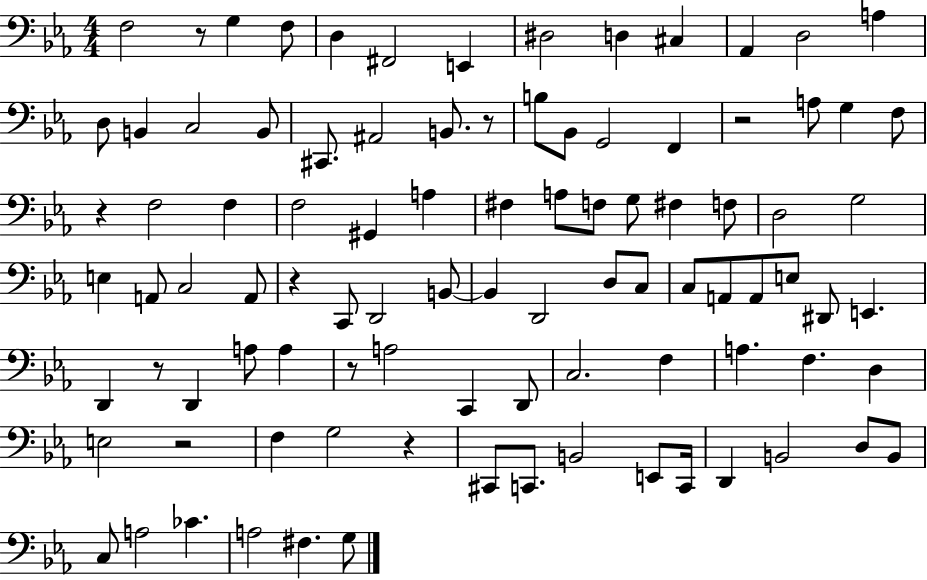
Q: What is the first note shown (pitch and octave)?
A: F3